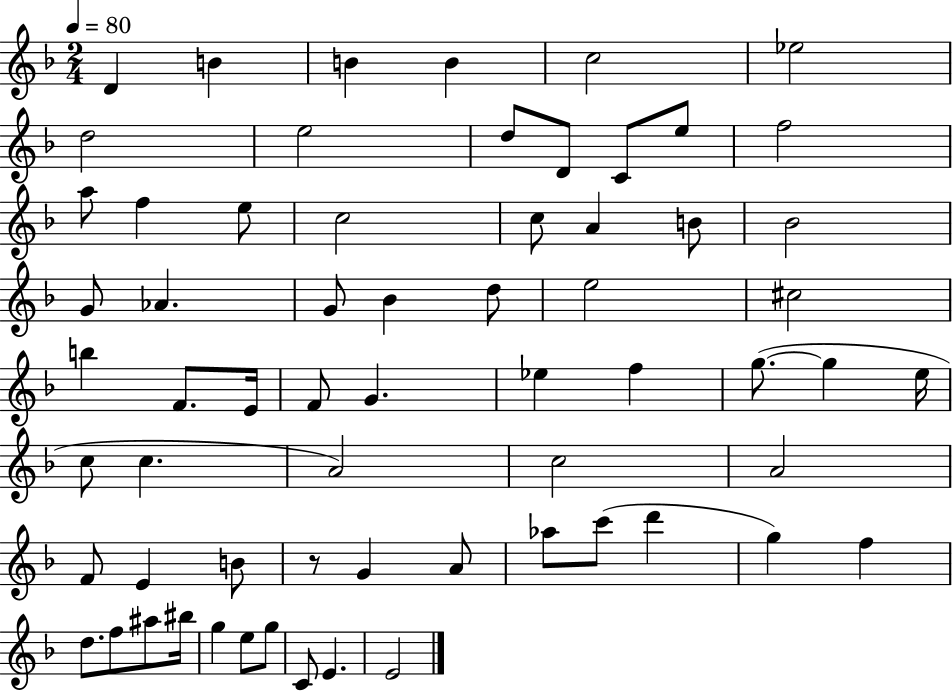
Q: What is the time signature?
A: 2/4